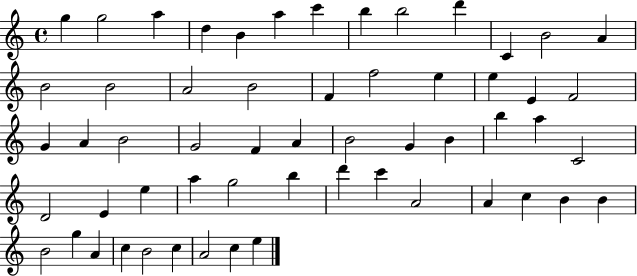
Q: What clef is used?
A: treble